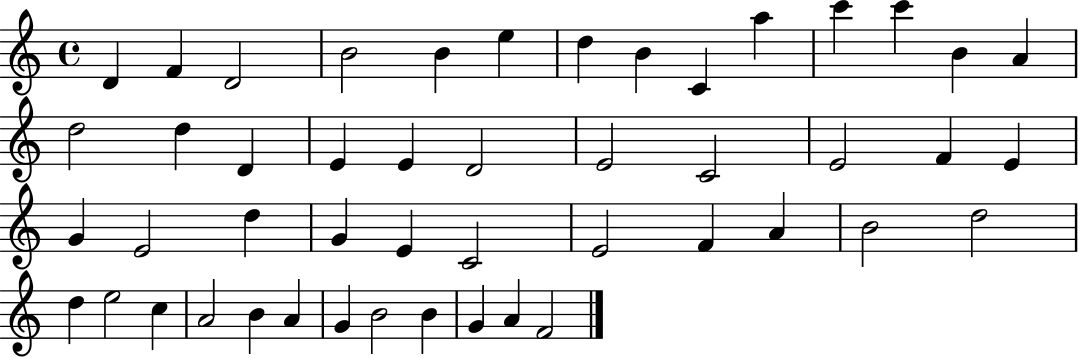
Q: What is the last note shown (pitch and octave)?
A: F4